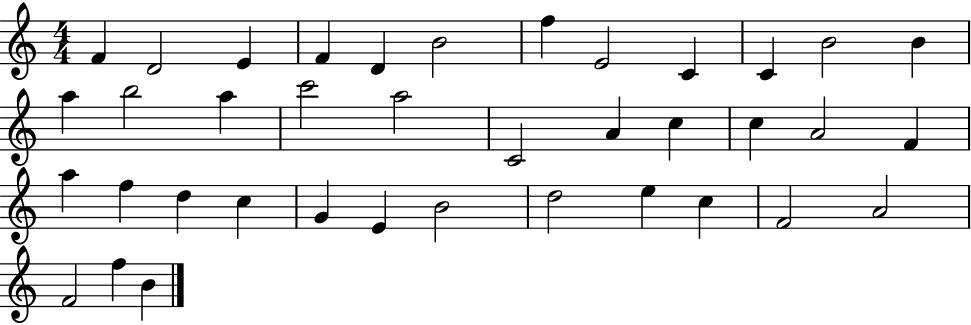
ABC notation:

X:1
T:
M:4/4
L:1/8
K:C
F2 D4 E2 | F2 D2 B4 | f2 E4 C2 | C2 B4 B2 |
a2 b4 a2 | c'4 a4 | C4 A2 c2 | c2 A4 F2 |
a2 f2 d2 c2 | G2 E2 B4 | d4 e2 c2 | F4 A4 |
F4 f2 B2 |]